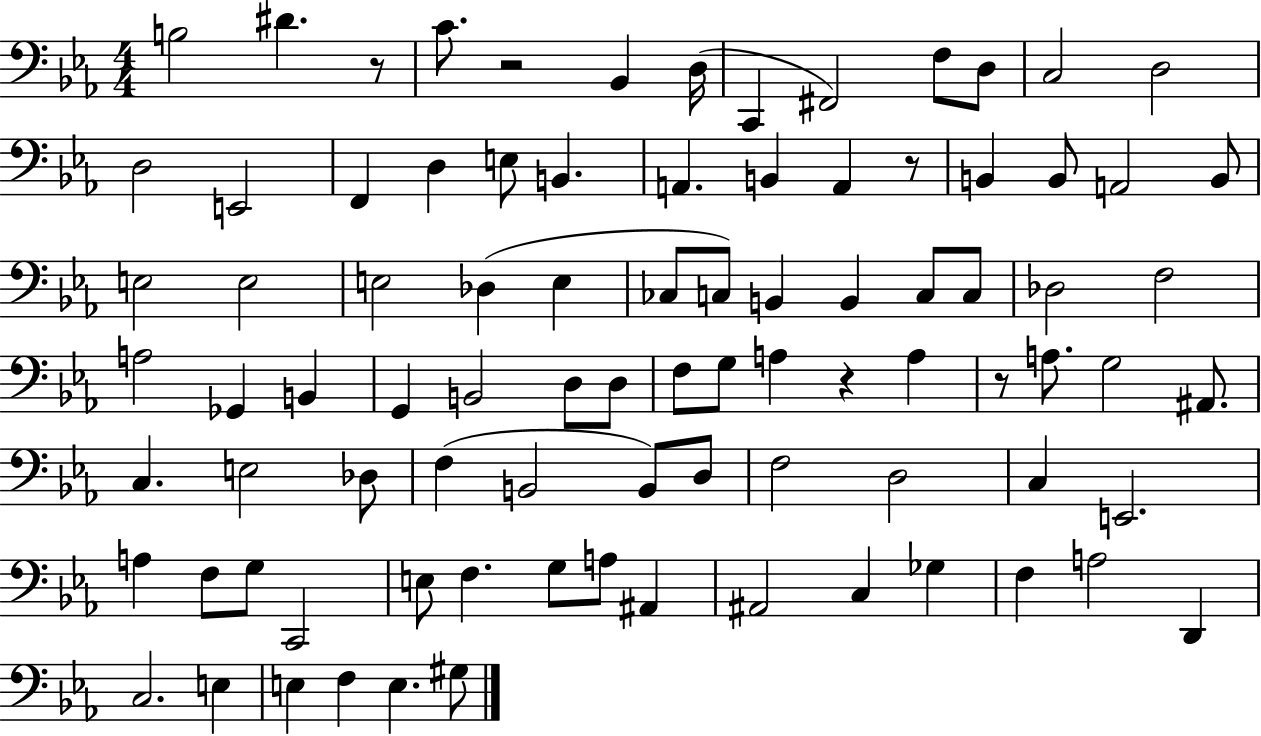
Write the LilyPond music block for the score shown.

{
  \clef bass
  \numericTimeSignature
  \time 4/4
  \key ees \major
  b2 dis'4. r8 | c'8. r2 bes,4 d16( | c,4 fis,2) f8 d8 | c2 d2 | \break d2 e,2 | f,4 d4 e8 b,4. | a,4. b,4 a,4 r8 | b,4 b,8 a,2 b,8 | \break e2 e2 | e2 des4( e4 | ces8 c8) b,4 b,4 c8 c8 | des2 f2 | \break a2 ges,4 b,4 | g,4 b,2 d8 d8 | f8 g8 a4 r4 a4 | r8 a8. g2 ais,8. | \break c4. e2 des8 | f4( b,2 b,8) d8 | f2 d2 | c4 e,2. | \break a4 f8 g8 c,2 | e8 f4. g8 a8 ais,4 | ais,2 c4 ges4 | f4 a2 d,4 | \break c2. e4 | e4 f4 e4. gis8 | \bar "|."
}